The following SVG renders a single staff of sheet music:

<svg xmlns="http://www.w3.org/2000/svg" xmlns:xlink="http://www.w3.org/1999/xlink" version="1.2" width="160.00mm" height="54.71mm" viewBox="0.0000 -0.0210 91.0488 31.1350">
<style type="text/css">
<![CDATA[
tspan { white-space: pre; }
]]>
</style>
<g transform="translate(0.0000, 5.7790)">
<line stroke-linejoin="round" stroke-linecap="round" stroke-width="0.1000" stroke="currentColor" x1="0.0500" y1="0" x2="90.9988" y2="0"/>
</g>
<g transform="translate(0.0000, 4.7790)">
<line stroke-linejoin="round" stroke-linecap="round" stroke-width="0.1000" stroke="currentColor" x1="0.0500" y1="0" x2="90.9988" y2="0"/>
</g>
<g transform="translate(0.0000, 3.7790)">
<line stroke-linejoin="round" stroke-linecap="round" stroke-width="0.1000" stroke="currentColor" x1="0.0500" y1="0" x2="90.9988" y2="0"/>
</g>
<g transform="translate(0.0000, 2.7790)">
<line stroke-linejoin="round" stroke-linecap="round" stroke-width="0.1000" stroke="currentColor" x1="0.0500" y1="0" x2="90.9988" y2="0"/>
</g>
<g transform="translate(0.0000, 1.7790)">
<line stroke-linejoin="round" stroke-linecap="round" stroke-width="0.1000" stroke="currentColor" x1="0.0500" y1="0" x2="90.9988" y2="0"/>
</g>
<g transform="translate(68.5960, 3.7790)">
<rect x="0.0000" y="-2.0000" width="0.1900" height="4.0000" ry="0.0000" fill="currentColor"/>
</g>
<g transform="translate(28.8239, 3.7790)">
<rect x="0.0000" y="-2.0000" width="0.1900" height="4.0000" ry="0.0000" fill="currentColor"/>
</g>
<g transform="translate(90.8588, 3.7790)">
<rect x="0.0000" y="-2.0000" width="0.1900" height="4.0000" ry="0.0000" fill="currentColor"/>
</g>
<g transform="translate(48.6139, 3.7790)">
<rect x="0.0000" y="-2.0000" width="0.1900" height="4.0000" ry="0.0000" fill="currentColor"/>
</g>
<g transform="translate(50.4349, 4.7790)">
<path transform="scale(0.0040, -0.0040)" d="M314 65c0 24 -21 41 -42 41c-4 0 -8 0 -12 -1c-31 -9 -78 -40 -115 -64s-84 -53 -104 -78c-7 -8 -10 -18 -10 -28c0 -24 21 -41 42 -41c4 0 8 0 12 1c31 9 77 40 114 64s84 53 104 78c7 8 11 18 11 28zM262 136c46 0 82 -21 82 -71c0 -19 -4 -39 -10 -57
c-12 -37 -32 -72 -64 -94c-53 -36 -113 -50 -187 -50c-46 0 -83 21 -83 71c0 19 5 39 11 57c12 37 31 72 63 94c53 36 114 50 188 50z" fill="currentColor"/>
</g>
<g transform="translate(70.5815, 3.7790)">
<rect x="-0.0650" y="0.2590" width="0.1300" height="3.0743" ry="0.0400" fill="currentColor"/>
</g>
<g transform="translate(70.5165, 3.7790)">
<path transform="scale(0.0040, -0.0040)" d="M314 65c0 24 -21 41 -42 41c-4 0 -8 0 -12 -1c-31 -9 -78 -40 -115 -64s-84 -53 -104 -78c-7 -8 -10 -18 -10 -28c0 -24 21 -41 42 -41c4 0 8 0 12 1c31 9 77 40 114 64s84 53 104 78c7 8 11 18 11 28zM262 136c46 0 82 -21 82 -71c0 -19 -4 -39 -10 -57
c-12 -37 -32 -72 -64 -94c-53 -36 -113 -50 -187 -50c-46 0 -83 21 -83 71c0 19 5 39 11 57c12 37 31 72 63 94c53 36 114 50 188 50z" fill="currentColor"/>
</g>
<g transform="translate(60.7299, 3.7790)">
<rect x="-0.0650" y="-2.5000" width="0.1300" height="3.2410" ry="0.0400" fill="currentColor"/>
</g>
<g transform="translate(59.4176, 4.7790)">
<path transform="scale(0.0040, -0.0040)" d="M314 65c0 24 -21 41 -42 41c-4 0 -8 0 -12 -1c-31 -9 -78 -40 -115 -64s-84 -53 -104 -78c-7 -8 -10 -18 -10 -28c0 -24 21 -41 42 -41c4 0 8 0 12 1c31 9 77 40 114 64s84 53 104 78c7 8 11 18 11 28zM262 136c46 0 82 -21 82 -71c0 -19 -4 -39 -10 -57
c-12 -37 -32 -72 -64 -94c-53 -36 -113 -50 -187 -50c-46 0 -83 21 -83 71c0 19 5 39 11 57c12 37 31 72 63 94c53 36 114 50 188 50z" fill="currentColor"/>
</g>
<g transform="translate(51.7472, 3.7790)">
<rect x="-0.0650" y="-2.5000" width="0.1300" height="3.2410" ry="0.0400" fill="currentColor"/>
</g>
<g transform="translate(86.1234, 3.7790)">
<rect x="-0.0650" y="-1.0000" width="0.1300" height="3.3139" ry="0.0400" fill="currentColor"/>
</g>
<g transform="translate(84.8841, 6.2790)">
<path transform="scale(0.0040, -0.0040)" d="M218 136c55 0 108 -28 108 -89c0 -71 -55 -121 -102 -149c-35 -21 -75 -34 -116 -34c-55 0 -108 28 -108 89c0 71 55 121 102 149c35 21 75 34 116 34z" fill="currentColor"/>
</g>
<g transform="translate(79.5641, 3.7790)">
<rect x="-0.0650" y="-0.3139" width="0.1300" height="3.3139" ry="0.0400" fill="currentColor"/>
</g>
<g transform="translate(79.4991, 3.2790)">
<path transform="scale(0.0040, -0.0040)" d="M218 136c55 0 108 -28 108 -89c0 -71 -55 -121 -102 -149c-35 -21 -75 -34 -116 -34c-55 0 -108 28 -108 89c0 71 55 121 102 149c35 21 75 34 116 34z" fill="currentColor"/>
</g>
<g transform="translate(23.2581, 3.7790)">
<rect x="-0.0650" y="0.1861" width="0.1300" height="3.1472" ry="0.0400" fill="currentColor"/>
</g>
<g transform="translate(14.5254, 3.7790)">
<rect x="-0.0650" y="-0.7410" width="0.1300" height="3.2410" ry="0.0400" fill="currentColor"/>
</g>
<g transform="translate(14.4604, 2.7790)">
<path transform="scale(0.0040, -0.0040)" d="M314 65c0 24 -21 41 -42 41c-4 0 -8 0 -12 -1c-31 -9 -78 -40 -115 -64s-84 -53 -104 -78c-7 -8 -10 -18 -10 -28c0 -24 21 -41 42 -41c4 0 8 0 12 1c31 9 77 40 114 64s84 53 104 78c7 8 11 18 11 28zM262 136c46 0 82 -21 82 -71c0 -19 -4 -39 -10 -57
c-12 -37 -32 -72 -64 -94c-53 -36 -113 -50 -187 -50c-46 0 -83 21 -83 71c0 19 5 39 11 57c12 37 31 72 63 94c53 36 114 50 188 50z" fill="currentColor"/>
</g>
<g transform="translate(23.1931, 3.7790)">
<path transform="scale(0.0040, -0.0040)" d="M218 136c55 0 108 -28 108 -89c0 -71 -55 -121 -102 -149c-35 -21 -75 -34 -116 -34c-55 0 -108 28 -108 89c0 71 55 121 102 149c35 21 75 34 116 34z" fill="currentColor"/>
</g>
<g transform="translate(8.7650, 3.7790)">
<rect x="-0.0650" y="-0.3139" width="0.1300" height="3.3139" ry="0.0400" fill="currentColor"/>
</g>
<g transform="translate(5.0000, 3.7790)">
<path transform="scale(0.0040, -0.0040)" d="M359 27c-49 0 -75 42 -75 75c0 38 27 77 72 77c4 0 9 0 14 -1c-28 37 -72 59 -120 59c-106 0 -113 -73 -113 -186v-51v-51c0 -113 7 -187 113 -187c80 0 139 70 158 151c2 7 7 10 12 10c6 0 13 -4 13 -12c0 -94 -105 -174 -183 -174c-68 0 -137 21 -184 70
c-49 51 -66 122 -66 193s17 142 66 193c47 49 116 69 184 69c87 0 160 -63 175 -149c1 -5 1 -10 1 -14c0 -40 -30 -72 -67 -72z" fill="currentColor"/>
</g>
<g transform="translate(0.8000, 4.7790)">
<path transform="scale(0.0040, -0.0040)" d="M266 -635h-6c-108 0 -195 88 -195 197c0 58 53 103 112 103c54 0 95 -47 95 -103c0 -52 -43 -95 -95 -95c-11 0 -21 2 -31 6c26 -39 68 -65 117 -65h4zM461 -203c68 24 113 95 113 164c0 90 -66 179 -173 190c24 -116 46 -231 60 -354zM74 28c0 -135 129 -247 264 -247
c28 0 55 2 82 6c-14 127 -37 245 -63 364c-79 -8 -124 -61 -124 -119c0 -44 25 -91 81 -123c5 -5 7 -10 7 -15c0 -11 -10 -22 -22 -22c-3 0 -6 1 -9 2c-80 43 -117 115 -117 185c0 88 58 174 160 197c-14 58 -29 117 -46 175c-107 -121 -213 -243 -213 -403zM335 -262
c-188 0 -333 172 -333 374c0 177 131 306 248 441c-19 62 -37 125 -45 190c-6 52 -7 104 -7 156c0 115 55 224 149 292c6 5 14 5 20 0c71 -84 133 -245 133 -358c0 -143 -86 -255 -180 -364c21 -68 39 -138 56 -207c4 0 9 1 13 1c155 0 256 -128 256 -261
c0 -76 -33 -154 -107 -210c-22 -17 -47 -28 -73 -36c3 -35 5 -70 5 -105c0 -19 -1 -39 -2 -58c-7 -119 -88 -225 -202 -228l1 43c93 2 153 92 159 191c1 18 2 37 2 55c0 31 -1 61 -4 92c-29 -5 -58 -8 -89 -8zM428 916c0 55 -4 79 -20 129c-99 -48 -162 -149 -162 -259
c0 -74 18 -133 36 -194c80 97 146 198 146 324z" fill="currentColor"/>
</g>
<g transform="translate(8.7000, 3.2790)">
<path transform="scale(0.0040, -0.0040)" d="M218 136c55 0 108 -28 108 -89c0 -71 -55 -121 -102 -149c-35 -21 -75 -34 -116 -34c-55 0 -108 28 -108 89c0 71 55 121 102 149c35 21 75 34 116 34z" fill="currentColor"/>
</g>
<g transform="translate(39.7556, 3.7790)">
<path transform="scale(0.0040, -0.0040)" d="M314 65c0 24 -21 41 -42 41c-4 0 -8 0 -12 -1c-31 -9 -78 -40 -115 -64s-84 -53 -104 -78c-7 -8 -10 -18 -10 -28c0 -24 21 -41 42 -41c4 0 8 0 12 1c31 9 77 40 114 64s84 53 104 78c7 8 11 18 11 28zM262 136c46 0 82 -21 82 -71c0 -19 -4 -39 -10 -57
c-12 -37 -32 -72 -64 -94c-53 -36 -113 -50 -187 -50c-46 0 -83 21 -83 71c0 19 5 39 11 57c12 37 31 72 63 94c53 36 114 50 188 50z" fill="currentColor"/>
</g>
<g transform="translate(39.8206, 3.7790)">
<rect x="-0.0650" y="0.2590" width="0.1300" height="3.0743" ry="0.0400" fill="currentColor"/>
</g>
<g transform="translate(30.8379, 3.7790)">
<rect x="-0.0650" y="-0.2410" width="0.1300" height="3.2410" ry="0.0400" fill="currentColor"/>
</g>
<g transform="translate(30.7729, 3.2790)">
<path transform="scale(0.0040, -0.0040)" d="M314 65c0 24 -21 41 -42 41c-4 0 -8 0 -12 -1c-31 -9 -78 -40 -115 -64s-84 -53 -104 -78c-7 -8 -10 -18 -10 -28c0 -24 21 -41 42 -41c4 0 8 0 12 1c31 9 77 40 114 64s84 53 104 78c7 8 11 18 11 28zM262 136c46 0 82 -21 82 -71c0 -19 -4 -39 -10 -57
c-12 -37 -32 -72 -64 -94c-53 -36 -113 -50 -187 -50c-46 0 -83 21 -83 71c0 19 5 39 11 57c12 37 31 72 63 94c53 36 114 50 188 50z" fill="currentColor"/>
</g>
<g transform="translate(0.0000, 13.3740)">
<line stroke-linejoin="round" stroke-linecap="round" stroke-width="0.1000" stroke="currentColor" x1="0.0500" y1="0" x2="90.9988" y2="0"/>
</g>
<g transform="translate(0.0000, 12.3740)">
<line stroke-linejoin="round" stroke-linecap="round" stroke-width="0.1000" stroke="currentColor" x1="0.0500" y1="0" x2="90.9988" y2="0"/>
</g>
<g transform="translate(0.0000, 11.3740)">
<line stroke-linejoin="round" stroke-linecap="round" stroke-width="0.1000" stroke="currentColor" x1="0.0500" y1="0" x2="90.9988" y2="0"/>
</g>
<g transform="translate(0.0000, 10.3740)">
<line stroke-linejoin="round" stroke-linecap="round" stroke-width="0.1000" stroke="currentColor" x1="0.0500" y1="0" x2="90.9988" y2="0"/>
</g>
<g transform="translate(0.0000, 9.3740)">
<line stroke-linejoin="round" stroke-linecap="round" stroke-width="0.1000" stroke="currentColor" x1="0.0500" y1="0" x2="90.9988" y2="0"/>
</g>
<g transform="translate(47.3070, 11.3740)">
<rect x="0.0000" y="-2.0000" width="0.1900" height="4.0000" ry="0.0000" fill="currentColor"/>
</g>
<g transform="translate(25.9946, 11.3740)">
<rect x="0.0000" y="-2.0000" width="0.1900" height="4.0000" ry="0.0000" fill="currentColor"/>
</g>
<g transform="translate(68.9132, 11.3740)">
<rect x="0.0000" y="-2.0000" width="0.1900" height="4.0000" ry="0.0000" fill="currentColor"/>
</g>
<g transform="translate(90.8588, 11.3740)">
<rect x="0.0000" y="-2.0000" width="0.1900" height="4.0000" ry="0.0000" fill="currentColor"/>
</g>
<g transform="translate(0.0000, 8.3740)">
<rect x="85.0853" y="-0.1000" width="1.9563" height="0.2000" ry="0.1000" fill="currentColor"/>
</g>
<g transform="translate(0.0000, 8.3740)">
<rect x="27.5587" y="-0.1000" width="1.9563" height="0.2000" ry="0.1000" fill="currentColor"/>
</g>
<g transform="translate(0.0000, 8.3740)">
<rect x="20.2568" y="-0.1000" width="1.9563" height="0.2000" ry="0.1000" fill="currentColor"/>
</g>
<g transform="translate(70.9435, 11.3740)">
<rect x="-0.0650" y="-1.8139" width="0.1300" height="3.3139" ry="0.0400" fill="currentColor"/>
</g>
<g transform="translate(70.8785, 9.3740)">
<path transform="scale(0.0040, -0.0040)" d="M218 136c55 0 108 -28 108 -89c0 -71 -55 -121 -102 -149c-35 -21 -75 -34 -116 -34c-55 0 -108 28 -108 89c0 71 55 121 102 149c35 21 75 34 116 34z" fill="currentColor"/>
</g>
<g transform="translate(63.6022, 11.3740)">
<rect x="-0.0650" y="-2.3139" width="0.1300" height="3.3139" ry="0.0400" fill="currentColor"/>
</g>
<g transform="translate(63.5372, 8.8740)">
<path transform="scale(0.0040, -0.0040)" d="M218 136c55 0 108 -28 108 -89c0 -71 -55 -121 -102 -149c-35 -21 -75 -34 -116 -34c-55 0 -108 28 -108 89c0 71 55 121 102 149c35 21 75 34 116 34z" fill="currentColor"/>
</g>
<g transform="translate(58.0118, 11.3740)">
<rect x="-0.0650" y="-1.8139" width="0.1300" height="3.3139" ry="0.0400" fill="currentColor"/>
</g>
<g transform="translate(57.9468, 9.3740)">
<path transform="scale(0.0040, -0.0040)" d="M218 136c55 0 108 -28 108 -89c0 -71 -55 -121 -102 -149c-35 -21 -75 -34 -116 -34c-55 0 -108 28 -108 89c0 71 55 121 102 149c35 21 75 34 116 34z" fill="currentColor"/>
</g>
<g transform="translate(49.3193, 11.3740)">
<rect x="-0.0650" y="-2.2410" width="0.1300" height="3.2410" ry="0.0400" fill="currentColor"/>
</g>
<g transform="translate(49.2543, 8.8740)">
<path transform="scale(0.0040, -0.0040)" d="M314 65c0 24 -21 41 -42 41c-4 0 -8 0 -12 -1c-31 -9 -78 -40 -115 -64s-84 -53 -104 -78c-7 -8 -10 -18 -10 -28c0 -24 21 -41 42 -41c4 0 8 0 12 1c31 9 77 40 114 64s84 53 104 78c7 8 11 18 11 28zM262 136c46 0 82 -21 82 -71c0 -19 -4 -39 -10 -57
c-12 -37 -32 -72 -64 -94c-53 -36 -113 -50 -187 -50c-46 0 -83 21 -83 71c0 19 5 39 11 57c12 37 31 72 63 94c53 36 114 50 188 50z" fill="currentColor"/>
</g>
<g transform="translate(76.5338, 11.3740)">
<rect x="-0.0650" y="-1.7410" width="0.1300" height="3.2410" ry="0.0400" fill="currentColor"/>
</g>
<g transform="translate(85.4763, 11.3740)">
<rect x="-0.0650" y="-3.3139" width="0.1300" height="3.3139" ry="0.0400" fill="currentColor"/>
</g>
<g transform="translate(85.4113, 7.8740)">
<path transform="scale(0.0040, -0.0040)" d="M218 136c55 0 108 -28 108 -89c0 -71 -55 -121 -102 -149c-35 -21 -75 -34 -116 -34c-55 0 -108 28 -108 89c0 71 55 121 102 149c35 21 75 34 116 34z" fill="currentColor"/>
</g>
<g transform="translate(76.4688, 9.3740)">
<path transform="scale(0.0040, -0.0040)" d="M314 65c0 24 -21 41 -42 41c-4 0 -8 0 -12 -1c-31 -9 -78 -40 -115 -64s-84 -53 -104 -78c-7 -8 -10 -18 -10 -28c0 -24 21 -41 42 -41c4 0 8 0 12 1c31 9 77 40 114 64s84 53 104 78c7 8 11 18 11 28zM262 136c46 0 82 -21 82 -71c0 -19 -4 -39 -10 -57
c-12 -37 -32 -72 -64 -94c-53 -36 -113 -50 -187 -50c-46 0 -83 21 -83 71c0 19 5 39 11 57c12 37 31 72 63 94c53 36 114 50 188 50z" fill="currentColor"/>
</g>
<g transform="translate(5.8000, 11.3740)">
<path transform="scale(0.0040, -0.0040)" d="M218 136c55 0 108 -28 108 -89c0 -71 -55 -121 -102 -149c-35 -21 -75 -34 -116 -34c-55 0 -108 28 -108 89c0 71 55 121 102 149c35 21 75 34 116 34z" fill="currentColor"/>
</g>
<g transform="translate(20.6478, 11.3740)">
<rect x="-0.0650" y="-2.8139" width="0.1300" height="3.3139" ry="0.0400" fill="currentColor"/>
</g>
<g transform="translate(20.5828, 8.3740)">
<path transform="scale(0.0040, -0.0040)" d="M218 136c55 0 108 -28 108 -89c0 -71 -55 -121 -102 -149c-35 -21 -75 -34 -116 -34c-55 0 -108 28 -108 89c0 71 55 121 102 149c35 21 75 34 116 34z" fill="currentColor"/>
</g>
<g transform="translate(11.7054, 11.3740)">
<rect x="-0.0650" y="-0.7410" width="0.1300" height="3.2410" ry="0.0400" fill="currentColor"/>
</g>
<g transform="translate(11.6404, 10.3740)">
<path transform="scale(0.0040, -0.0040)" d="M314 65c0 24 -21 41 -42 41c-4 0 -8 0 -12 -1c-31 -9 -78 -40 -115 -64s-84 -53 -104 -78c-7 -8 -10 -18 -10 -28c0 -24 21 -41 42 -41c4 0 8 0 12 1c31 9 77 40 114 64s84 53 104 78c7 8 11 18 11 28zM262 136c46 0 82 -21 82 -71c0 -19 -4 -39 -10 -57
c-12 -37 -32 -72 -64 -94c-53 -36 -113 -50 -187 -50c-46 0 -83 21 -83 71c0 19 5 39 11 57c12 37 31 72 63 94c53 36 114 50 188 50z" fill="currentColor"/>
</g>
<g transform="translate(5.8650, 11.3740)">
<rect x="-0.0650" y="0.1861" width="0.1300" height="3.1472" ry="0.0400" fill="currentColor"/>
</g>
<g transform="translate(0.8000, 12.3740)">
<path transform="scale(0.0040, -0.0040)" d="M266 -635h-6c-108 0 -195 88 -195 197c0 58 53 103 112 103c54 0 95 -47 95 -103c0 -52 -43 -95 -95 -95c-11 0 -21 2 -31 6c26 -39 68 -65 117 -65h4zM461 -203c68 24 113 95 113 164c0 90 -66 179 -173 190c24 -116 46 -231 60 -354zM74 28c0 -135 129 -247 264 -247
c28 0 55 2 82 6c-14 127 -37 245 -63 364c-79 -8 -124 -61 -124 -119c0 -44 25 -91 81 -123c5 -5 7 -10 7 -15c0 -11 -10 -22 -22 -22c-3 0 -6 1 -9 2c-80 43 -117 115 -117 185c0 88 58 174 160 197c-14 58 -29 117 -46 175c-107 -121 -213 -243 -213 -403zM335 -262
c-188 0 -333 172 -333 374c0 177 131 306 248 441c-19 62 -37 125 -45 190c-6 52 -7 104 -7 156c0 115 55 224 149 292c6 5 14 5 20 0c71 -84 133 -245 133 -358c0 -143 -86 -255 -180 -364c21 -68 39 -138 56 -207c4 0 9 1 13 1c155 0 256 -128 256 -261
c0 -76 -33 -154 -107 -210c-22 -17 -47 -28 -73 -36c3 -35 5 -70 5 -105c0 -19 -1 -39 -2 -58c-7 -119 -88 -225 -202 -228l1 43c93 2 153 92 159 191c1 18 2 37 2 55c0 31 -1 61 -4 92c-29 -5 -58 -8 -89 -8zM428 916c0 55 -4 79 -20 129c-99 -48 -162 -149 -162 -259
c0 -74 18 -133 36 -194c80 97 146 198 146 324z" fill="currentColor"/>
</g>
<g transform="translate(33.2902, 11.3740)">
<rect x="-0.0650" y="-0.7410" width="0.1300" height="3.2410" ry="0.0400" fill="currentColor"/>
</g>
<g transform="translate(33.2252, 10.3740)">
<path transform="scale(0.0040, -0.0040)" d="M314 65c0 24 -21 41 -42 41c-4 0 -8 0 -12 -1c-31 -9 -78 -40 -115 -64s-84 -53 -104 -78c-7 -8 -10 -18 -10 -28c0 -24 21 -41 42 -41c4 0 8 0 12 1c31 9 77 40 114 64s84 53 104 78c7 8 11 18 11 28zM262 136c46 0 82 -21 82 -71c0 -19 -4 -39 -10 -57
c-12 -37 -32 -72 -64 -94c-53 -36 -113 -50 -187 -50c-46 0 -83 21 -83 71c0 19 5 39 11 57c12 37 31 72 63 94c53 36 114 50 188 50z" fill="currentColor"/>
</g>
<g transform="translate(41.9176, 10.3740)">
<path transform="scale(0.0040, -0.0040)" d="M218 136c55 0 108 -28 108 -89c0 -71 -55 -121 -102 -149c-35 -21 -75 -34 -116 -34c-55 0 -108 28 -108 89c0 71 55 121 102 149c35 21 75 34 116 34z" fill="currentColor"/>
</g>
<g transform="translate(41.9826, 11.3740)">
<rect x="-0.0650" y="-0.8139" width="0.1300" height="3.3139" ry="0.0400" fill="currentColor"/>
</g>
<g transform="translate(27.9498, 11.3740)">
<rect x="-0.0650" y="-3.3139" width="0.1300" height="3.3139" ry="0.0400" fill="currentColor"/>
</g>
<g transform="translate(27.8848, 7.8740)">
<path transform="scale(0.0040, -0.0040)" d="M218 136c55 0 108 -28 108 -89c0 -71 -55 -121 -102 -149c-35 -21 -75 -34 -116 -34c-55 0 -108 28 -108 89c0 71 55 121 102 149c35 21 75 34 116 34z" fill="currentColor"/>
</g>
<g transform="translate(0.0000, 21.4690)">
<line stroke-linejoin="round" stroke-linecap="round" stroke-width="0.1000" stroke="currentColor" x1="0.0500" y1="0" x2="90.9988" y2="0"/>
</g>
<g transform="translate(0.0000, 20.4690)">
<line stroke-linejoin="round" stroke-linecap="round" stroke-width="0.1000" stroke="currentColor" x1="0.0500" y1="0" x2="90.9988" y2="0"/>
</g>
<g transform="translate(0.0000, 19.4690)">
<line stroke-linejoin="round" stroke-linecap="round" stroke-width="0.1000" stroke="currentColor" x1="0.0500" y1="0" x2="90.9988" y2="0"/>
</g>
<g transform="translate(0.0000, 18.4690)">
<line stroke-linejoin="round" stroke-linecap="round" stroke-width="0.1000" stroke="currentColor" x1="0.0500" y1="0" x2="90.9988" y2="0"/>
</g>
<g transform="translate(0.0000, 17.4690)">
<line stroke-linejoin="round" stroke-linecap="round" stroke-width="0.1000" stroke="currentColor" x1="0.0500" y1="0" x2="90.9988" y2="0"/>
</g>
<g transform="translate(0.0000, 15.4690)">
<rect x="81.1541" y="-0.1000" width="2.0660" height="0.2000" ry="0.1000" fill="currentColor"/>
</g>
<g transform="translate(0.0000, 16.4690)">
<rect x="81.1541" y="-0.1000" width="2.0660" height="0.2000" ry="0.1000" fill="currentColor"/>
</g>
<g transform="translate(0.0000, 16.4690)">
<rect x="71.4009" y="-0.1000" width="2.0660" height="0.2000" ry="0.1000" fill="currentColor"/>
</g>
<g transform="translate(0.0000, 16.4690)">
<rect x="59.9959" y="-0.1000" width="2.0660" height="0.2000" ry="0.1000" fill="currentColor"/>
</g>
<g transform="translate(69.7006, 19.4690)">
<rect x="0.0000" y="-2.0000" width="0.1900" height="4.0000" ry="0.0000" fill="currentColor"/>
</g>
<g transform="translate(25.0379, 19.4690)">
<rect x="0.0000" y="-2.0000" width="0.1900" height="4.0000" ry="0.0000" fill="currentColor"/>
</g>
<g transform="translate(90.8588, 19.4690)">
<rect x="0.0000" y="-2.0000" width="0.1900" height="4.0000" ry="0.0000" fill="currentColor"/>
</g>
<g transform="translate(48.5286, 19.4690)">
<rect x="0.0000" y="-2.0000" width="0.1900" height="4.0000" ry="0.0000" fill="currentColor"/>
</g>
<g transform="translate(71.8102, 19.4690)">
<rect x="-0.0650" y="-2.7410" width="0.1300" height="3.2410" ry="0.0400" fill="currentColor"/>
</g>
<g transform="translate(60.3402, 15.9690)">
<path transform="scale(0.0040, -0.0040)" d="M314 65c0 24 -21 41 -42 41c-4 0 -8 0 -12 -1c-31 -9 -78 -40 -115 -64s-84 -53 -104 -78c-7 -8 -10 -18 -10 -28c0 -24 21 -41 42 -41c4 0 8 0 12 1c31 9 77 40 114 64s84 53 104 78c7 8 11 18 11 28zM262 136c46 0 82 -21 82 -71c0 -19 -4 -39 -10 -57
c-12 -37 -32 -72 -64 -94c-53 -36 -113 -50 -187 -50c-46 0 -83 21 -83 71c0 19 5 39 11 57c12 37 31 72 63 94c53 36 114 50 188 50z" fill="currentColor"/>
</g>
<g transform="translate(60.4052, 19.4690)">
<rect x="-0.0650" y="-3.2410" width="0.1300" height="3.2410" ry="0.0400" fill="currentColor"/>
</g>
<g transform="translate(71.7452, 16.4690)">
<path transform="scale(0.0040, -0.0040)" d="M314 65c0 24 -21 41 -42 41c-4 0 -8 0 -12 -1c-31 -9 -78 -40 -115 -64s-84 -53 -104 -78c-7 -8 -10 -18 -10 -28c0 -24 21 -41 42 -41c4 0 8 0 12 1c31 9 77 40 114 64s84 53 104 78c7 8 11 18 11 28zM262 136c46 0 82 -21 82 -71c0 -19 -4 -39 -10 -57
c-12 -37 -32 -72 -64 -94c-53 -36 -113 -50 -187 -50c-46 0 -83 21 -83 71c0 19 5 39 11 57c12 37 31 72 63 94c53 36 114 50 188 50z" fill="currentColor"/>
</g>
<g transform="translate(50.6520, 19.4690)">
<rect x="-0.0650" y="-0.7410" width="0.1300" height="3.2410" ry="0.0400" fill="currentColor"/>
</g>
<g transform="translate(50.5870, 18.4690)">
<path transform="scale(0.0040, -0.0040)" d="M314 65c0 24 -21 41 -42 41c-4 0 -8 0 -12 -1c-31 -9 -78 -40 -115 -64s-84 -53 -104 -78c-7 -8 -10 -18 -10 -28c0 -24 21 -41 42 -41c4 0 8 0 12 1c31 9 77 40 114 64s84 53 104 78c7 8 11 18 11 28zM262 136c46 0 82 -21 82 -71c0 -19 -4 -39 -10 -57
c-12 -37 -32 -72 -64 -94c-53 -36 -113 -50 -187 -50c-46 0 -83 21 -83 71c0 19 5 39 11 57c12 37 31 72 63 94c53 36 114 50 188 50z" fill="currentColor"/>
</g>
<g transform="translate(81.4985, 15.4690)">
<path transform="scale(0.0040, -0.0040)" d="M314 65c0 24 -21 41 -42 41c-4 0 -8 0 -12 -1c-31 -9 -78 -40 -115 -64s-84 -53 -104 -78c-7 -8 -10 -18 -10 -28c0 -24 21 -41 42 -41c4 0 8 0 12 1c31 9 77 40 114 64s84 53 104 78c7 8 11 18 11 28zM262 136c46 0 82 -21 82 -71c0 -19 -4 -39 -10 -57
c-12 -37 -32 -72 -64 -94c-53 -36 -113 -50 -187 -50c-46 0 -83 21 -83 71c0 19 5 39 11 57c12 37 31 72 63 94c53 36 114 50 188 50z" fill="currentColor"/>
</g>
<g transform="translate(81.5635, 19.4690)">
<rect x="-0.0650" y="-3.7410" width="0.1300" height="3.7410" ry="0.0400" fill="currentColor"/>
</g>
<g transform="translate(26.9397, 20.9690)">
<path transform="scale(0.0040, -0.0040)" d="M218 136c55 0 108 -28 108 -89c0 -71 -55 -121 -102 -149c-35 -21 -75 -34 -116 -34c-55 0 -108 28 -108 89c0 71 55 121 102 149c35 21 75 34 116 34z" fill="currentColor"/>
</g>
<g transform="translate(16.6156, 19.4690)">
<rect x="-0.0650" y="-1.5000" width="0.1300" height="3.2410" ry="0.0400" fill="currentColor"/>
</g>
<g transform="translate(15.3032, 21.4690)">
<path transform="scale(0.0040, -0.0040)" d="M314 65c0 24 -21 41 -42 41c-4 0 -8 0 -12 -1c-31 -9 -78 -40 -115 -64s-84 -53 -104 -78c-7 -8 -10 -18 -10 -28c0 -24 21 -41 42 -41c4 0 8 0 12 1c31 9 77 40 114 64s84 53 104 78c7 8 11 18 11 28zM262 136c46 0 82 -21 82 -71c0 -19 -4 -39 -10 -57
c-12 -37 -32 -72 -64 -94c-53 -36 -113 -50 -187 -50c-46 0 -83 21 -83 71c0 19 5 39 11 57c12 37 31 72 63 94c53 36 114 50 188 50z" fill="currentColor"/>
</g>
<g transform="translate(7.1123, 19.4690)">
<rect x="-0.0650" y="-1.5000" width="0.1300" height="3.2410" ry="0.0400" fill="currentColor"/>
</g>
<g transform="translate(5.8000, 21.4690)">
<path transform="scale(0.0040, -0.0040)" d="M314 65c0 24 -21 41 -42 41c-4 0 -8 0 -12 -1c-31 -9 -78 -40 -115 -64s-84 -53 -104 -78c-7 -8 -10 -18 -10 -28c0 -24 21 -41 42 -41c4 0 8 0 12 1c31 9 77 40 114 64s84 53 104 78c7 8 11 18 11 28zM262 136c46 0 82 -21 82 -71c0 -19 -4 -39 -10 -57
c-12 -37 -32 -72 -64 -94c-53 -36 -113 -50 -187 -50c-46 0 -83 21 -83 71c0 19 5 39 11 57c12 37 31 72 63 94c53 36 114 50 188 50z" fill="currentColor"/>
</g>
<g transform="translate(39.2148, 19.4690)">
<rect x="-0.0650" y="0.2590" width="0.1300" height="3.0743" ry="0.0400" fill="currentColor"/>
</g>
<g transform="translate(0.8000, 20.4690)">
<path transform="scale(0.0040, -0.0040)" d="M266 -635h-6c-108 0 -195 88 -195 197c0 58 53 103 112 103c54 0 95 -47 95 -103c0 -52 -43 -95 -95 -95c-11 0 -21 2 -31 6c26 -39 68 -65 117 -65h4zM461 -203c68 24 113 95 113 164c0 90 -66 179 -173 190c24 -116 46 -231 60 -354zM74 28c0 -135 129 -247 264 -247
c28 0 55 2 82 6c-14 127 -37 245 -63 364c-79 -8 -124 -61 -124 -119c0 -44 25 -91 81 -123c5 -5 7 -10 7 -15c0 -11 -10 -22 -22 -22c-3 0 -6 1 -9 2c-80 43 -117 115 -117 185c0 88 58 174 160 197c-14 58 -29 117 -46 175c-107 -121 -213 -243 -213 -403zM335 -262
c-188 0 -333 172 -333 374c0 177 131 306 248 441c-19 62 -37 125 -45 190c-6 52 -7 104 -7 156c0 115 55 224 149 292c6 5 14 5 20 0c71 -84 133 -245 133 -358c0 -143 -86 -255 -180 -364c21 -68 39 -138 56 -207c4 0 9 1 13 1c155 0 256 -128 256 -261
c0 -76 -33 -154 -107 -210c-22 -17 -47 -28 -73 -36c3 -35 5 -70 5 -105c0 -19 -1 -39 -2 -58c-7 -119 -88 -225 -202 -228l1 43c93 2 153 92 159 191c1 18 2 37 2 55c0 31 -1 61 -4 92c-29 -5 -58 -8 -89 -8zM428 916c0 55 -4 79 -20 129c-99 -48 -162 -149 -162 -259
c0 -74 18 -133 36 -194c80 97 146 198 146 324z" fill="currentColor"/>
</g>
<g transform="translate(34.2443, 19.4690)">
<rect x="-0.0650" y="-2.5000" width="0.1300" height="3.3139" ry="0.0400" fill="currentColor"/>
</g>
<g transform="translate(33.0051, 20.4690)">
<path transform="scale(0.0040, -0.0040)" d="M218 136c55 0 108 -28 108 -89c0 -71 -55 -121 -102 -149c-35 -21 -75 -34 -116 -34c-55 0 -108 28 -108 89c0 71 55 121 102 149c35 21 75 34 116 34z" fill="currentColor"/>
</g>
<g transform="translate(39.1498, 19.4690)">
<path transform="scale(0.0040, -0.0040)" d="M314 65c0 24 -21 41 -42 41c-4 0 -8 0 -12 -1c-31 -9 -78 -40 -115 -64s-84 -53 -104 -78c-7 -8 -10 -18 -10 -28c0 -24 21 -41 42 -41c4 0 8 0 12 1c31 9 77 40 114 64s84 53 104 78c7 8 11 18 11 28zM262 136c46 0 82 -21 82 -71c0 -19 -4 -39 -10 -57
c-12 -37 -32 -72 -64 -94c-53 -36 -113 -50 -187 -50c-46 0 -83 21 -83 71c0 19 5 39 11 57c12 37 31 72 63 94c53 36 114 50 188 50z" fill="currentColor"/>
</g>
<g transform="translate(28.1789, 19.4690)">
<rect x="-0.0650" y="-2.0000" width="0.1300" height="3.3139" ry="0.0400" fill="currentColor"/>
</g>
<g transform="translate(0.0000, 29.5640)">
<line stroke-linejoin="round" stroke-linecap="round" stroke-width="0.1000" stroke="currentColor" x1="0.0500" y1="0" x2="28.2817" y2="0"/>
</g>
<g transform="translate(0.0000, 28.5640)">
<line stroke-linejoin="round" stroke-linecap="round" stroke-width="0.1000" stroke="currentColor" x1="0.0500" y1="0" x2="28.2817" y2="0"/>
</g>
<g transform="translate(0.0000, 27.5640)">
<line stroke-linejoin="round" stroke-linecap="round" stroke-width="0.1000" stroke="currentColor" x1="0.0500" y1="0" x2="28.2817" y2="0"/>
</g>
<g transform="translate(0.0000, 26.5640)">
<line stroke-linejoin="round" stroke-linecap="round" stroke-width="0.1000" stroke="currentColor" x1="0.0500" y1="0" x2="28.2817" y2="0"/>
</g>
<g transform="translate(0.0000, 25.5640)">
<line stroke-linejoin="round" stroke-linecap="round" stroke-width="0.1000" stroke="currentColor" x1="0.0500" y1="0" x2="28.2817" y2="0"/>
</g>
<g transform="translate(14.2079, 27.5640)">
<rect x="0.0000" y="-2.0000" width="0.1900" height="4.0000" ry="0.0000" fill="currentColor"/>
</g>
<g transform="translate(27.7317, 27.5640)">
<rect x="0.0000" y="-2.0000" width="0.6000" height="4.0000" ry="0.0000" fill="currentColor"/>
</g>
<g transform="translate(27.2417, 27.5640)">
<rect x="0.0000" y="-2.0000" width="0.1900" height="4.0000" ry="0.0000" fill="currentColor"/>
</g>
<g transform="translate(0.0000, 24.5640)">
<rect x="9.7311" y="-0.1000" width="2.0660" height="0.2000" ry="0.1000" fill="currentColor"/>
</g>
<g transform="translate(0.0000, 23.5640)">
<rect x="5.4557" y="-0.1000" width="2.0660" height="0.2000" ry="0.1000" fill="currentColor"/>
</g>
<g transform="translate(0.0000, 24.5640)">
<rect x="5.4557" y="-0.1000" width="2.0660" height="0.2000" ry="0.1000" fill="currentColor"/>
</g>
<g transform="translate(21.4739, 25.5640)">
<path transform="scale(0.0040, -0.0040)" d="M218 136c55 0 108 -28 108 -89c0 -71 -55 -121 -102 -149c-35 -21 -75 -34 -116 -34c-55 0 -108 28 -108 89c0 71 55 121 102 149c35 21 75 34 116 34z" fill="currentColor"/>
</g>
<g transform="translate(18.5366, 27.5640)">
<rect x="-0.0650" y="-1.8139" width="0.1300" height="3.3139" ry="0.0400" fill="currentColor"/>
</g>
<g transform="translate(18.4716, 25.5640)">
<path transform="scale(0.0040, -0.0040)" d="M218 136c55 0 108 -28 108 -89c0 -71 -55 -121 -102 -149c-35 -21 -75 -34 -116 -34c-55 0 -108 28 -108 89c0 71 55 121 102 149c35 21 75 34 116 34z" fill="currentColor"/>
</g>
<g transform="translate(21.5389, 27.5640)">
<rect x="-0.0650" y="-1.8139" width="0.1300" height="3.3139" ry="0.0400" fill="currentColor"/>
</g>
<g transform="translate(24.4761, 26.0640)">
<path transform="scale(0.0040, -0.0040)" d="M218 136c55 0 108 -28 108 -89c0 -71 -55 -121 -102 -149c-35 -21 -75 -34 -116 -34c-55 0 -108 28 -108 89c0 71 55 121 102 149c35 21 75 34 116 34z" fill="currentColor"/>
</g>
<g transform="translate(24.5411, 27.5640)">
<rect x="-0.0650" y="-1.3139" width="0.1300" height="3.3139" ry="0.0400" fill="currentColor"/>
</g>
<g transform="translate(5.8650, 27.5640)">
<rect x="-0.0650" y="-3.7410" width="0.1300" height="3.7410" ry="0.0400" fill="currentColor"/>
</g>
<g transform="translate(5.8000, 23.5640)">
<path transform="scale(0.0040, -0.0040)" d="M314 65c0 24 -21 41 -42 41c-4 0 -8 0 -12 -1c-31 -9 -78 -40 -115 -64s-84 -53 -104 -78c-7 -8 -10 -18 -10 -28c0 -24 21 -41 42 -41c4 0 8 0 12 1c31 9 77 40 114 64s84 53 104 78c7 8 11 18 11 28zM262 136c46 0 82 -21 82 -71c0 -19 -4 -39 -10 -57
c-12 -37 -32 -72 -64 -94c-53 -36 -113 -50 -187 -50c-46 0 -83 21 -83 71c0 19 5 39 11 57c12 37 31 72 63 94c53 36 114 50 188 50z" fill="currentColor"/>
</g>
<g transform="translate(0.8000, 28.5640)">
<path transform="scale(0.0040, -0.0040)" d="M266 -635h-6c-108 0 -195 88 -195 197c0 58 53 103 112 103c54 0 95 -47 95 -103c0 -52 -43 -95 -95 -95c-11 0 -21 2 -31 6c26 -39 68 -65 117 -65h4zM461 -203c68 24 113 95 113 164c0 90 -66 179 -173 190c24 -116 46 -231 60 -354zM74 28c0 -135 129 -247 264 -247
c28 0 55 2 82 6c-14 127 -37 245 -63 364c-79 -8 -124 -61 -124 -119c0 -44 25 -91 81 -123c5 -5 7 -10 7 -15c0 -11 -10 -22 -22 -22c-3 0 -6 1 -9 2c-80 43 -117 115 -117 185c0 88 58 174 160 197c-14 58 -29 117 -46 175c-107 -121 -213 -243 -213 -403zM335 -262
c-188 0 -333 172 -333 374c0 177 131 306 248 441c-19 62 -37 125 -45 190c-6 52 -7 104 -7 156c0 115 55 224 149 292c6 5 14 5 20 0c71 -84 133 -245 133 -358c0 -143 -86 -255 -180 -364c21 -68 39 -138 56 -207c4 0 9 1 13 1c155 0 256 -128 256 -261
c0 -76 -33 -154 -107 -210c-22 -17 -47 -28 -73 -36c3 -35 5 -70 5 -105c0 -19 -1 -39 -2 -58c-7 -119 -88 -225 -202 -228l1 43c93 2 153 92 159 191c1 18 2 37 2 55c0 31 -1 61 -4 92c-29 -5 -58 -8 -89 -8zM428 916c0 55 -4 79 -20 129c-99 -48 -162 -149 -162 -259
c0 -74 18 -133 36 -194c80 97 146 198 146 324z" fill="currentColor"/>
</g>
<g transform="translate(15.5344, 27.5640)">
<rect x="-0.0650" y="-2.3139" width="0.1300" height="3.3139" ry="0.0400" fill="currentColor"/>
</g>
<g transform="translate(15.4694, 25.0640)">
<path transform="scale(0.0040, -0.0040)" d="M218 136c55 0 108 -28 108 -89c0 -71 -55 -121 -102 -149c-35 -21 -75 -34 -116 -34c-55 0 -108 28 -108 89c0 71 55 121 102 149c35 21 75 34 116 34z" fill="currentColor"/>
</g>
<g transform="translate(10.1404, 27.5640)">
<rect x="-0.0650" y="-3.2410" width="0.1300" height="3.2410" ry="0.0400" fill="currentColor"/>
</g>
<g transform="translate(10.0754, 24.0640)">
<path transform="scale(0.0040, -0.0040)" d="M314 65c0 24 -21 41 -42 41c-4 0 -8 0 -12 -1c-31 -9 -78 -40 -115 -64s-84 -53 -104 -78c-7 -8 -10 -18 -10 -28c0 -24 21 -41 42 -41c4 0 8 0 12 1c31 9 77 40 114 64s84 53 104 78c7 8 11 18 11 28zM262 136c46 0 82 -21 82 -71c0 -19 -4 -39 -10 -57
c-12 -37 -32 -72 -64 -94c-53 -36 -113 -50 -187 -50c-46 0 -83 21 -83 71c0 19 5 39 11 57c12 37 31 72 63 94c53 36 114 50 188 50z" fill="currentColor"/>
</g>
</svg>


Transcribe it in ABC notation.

X:1
T:
M:C
L:1/8
K:C
c2 d4 B2 | c4 B4 | G4 G4 | B4 c2 D2 |
B2 d4 a2 | b2 d4 d2 | g4 f2 g2 | f2 f4 b2 |
E4 E4 | F2 G2 B4 | d4 b4 | a4 c'4 |
c'4 b4 | g2 f2 f2 e2 |]